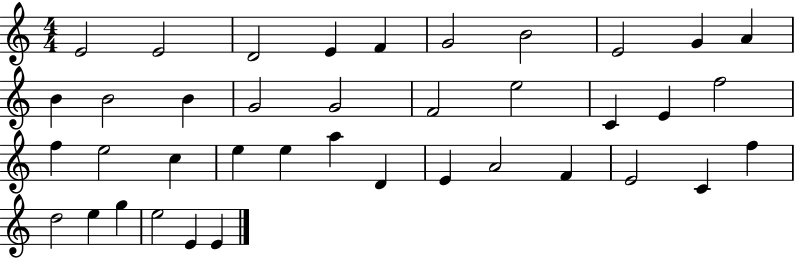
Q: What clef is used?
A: treble